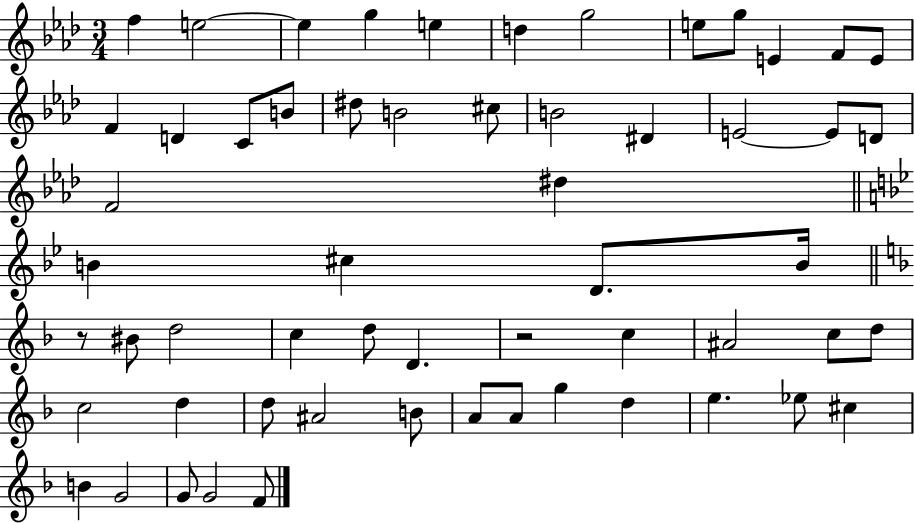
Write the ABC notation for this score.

X:1
T:
M:3/4
L:1/8
K:Ab
f2 =e4- | =e2 g2 =e2 | =d2 g4 | =e g =E2 F =E |
F2 =D2 C =B | ^d =B4 ^c | =B4 ^D2 | =E4- =E =D |
F4 ^d2 ||
K:Bb
=B2 ^c2 D3/2 =B/2 ||
K:F
z ^B d4 | c2 d D3 | z4 c2 | ^A4 c d |
c4 d2 | d ^A4 =B | A A g2 d2 | e3 _e ^c2 |
=B2 G4 | G G4 F |]